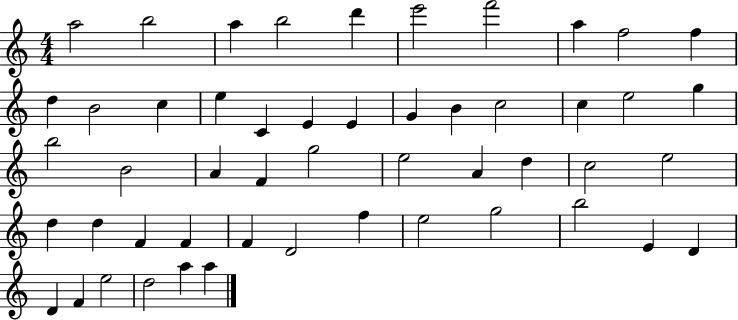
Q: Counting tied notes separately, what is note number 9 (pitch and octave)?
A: F5